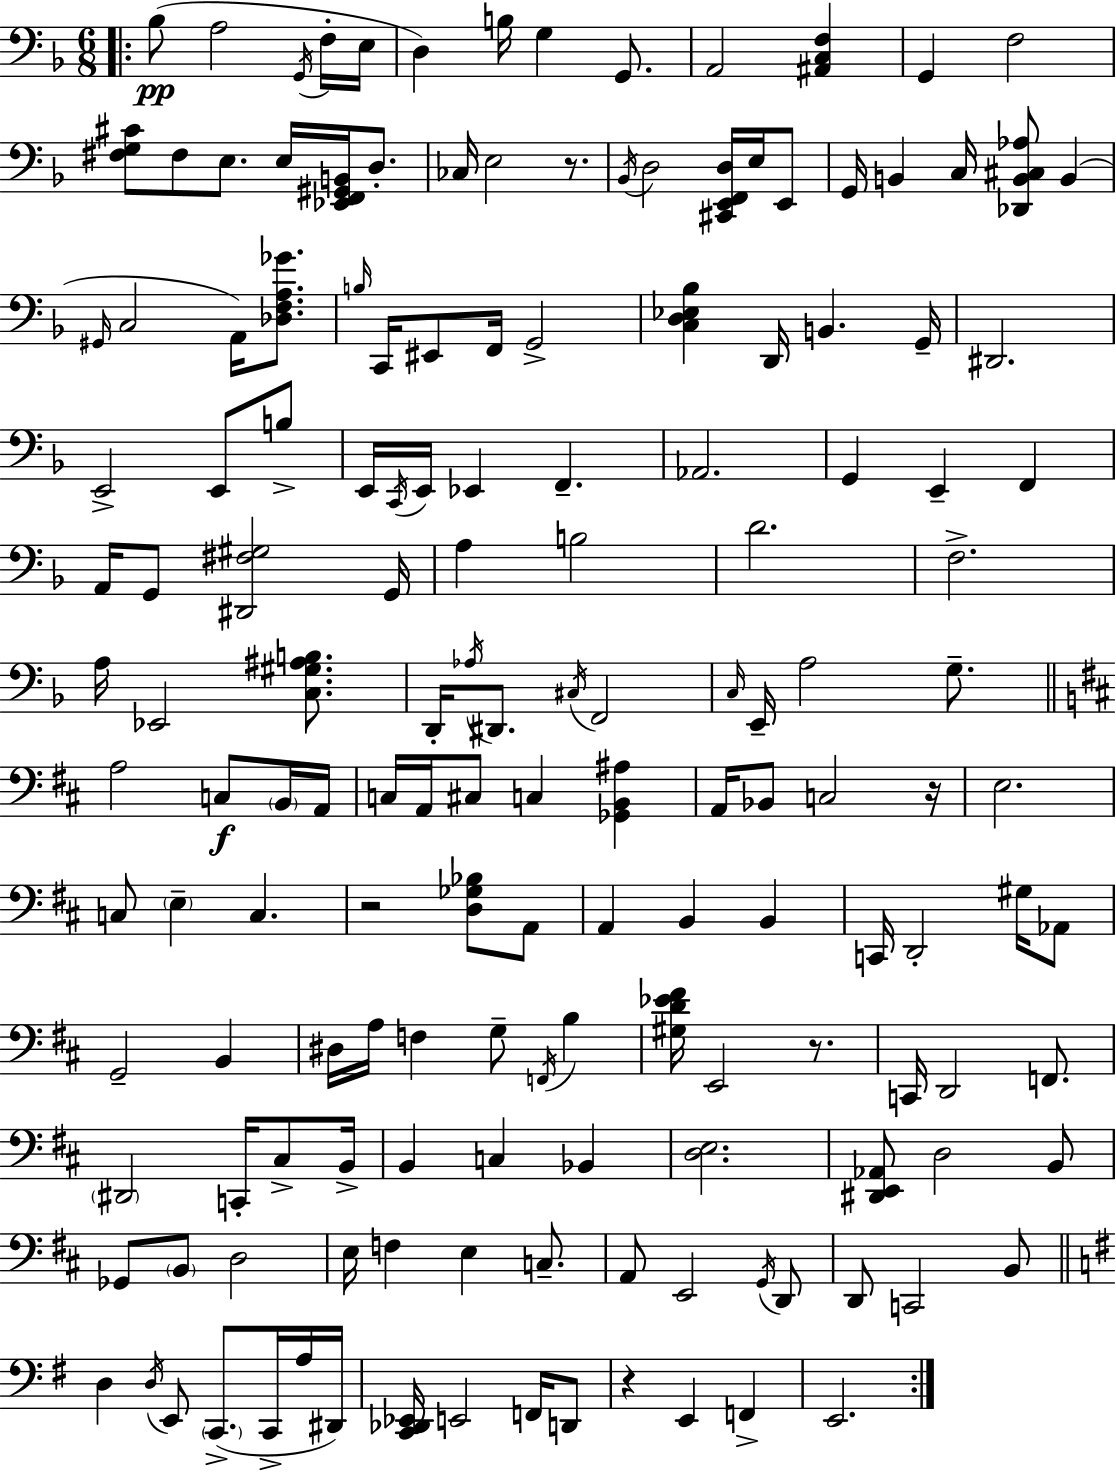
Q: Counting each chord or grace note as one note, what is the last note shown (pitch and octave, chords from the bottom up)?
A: E2